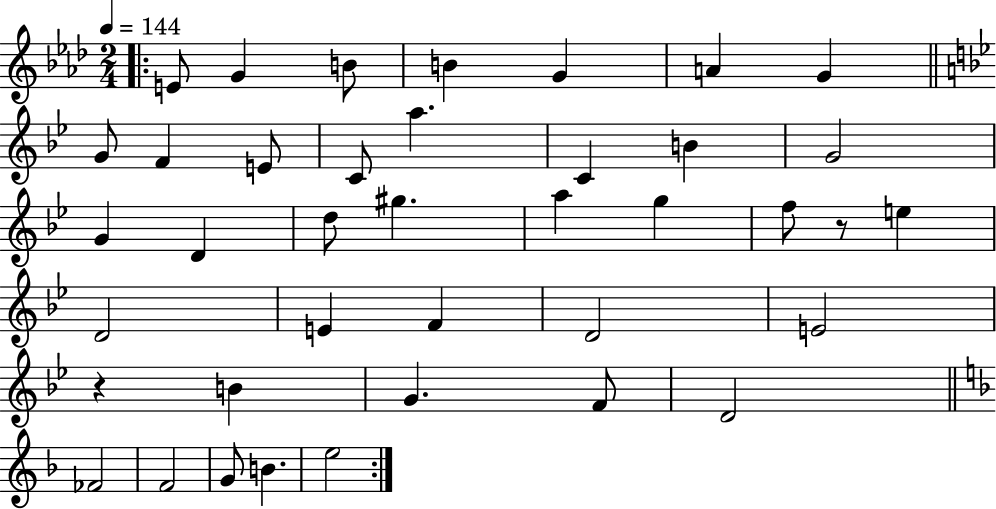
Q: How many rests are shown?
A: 2